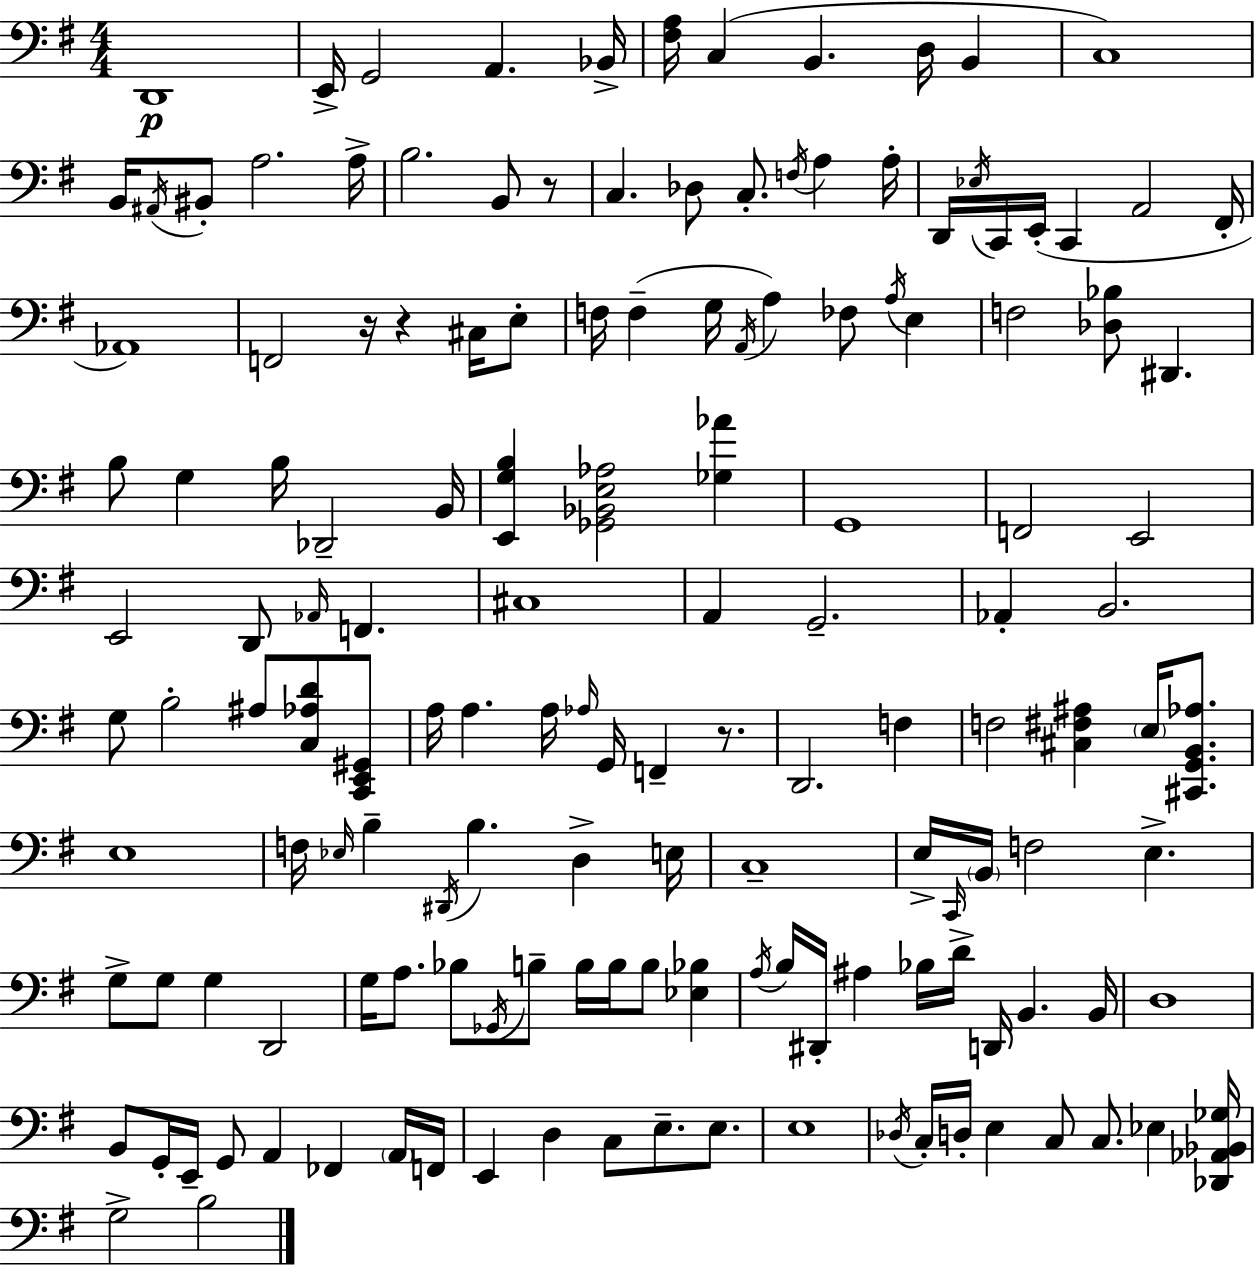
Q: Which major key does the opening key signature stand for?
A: G major